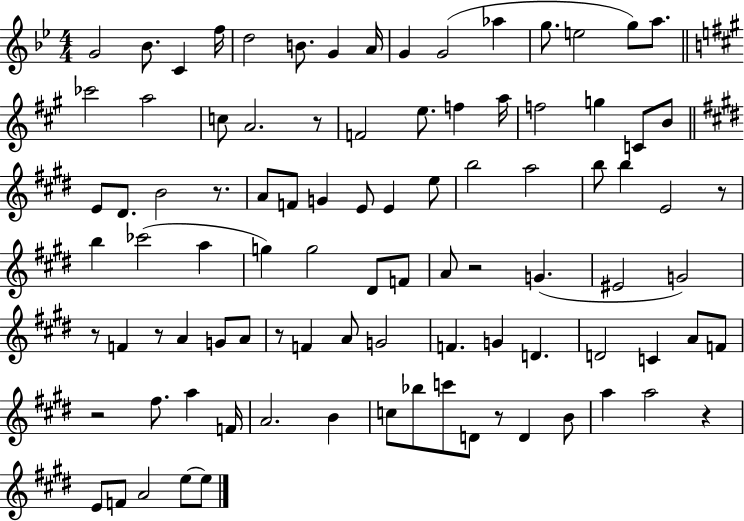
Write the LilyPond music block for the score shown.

{
  \clef treble
  \numericTimeSignature
  \time 4/4
  \key bes \major
  g'2 bes'8. c'4 f''16 | d''2 b'8. g'4 a'16 | g'4 g'2( aes''4 | g''8. e''2 g''8) a''8. | \break \bar "||" \break \key a \major ces'''2 a''2 | c''8 a'2. r8 | f'2 e''8. f''4 a''16 | f''2 g''4 c'8 b'8 | \break \bar "||" \break \key e \major e'8 dis'8. b'2 r8. | a'8 f'8 g'4 e'8 e'4 e''8 | b''2 a''2 | b''8 b''4 e'2 r8 | \break b''4 ces'''2( a''4 | g''4) g''2 dis'8 f'8 | a'8 r2 g'4.( | eis'2 g'2) | \break r8 f'4 r8 a'4 g'8 a'8 | r8 f'4 a'8 g'2 | f'4. g'4 d'4. | d'2 c'4 a'8 f'8 | \break r2 fis''8. a''4 f'16 | a'2. b'4 | c''8 bes''8 c'''8 d'8 r8 d'4 b'8 | a''4 a''2 r4 | \break e'8 f'8 a'2 e''8~ e''8 | \bar "|."
}